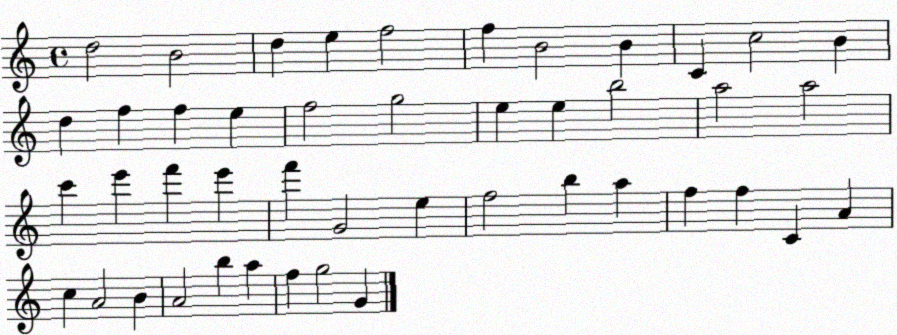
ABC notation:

X:1
T:
M:C
L:1/8
K:C
d4 B4 | d2 e2 f4 | f2 B4 B2 | C2 c4 B2 |
d2 f2 f2 e2 | f4 g4 | e2 e2 b4 | a4 a4 |
c'2 e'2 f'2 e'2 | f'2 G4 e2 | f4 b2 a2 | f2 f2 C2 A2 |
c2 A4 B2 | A4 b2 a2 | f2 g4 G2 |]